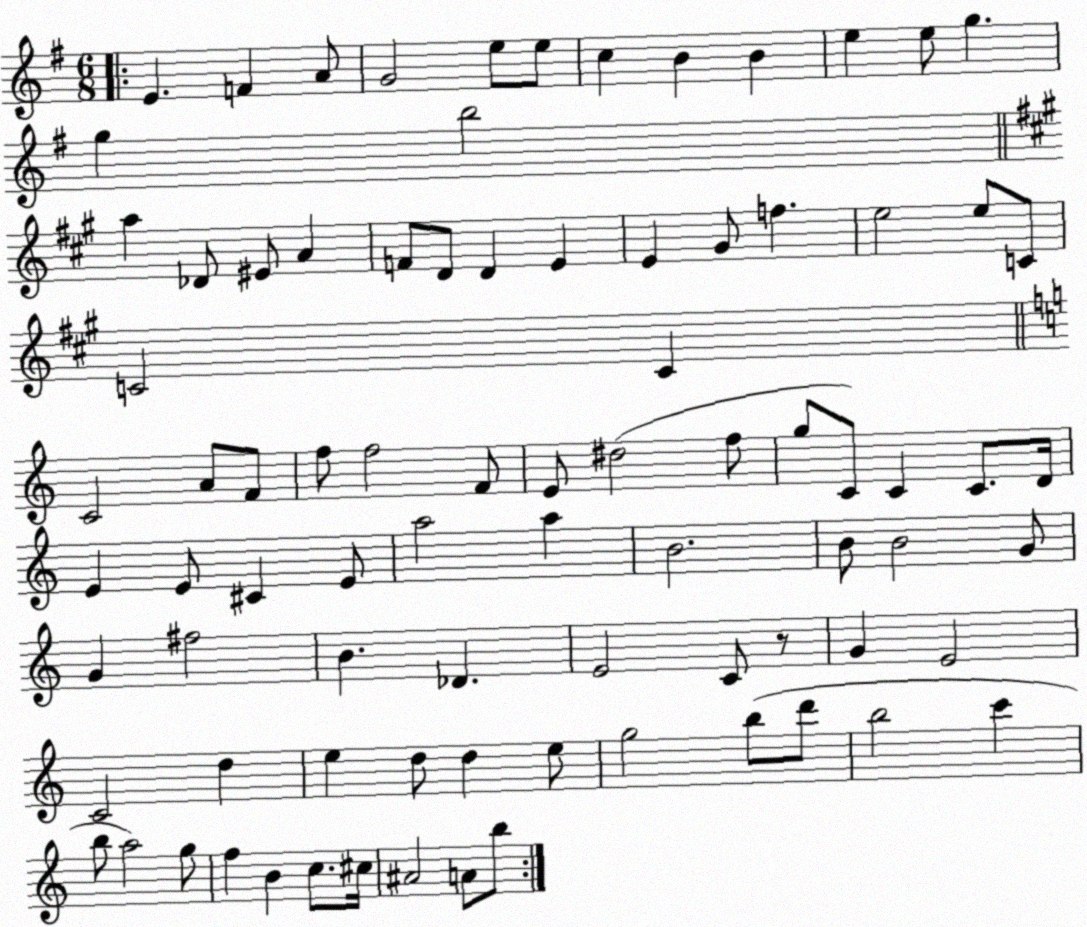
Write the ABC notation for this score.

X:1
T:
M:6/8
L:1/8
K:G
|: E3 =F2 A | G4 e e | c2 B2 B2 | e2 e g3 |
g2 b4 ||
K:A
a2 _D ^E A2 | =F D D2 E2 | E2 G =f3 | e4 e =C |
=C4 =C2 ||
K:C
C4 A F | f f4 F | E (^d4 f | g C) C2 C3/2 D/2 |
E2 E ^C2 E | a4 a2 | B6 | B B4 G |
G2 ^f4 | B3 _D3 | E4 C z | G2 E4 |
C4 d2 | e2 d d2 e | g4 (b d' | b4 c'2 |
b a4) g | f2 B2 c3/2 ^c/2 | ^A4 =A b :|